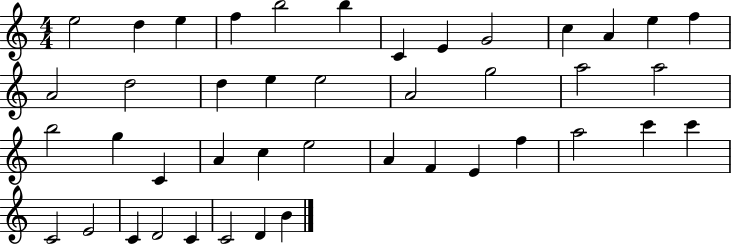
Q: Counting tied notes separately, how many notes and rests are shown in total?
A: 43